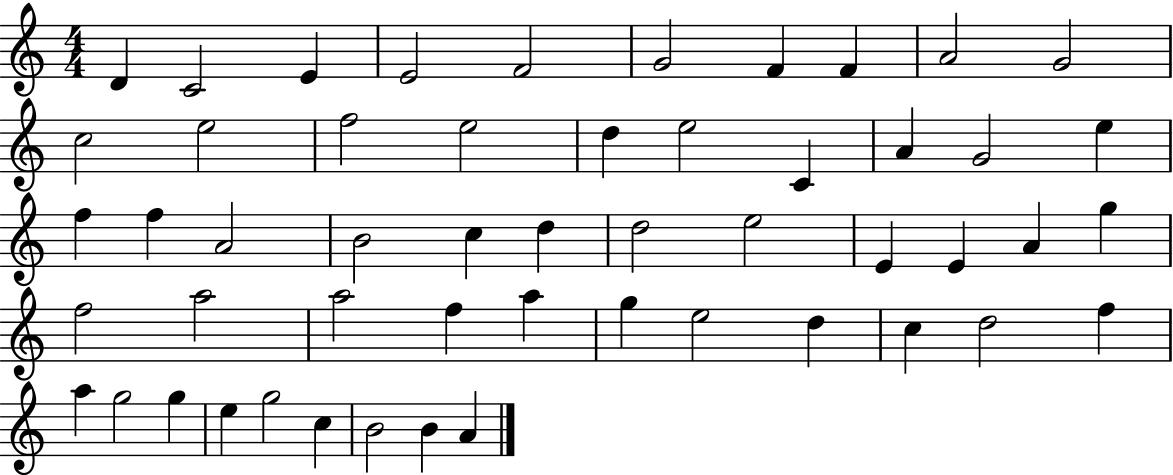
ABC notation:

X:1
T:
M:4/4
L:1/8
K:C
D2 C4 E2 | E4 F4 | G4 F2 F2 | A4 G4 |
c4 e4 | f4 e4 | d2 e4 C2 | A2 G4 e2 |
f2 f2 A4 | B4 c2 d2 | d4 e4 | E2 E2 A2 g2 |
f4 a4 | a4 f2 a2 | g2 e4 d2 | c2 d4 f2 |
a2 g4 g2 | e2 g4 c2 | B4 B2 A2 |]